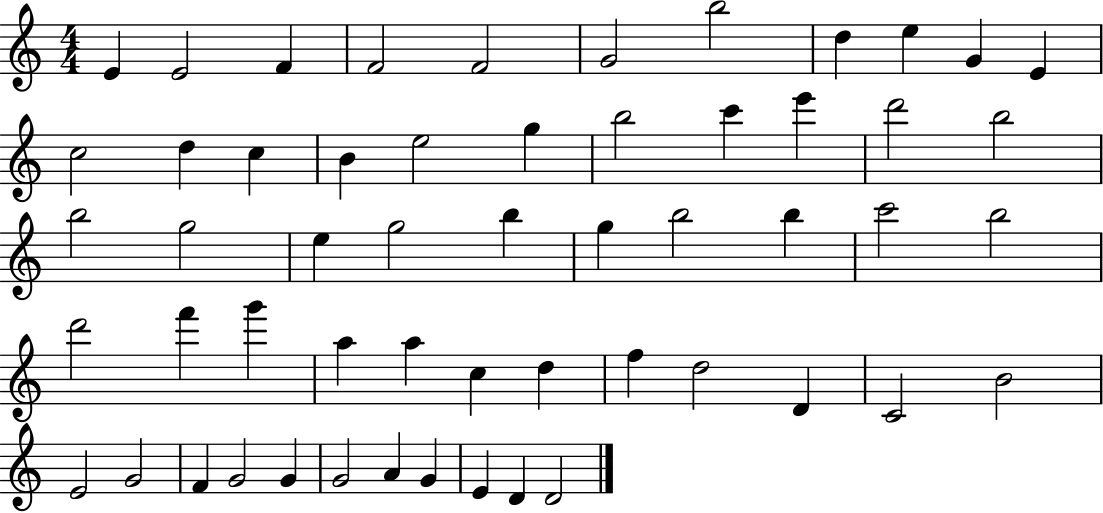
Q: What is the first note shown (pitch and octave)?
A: E4